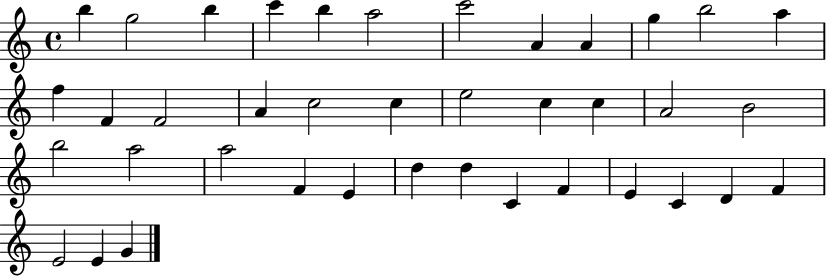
{
  \clef treble
  \time 4/4
  \defaultTimeSignature
  \key c \major
  b''4 g''2 b''4 | c'''4 b''4 a''2 | c'''2 a'4 a'4 | g''4 b''2 a''4 | \break f''4 f'4 f'2 | a'4 c''2 c''4 | e''2 c''4 c''4 | a'2 b'2 | \break b''2 a''2 | a''2 f'4 e'4 | d''4 d''4 c'4 f'4 | e'4 c'4 d'4 f'4 | \break e'2 e'4 g'4 | \bar "|."
}